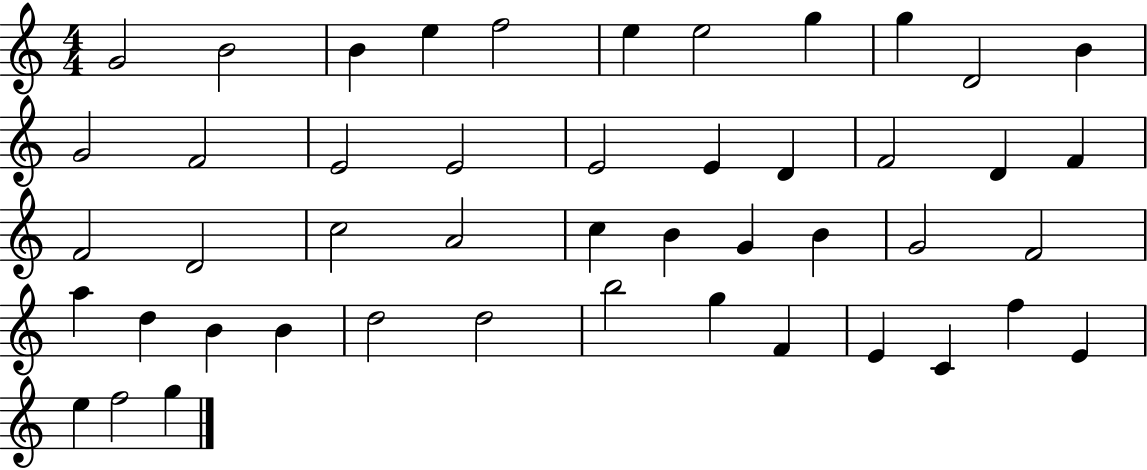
{
  \clef treble
  \numericTimeSignature
  \time 4/4
  \key c \major
  g'2 b'2 | b'4 e''4 f''2 | e''4 e''2 g''4 | g''4 d'2 b'4 | \break g'2 f'2 | e'2 e'2 | e'2 e'4 d'4 | f'2 d'4 f'4 | \break f'2 d'2 | c''2 a'2 | c''4 b'4 g'4 b'4 | g'2 f'2 | \break a''4 d''4 b'4 b'4 | d''2 d''2 | b''2 g''4 f'4 | e'4 c'4 f''4 e'4 | \break e''4 f''2 g''4 | \bar "|."
}